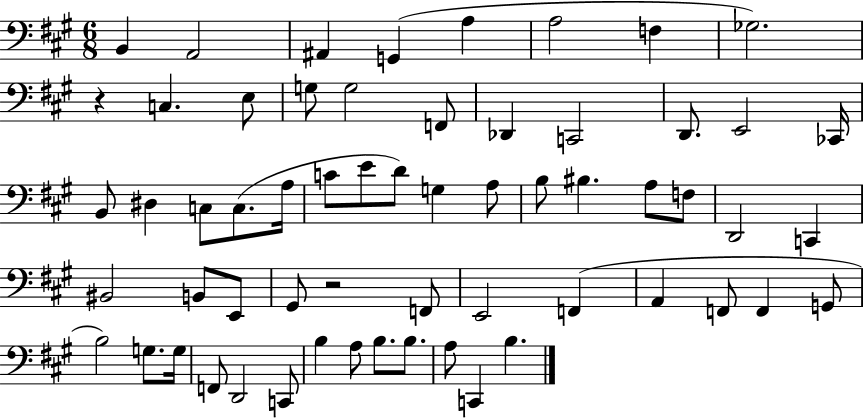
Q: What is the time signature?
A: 6/8